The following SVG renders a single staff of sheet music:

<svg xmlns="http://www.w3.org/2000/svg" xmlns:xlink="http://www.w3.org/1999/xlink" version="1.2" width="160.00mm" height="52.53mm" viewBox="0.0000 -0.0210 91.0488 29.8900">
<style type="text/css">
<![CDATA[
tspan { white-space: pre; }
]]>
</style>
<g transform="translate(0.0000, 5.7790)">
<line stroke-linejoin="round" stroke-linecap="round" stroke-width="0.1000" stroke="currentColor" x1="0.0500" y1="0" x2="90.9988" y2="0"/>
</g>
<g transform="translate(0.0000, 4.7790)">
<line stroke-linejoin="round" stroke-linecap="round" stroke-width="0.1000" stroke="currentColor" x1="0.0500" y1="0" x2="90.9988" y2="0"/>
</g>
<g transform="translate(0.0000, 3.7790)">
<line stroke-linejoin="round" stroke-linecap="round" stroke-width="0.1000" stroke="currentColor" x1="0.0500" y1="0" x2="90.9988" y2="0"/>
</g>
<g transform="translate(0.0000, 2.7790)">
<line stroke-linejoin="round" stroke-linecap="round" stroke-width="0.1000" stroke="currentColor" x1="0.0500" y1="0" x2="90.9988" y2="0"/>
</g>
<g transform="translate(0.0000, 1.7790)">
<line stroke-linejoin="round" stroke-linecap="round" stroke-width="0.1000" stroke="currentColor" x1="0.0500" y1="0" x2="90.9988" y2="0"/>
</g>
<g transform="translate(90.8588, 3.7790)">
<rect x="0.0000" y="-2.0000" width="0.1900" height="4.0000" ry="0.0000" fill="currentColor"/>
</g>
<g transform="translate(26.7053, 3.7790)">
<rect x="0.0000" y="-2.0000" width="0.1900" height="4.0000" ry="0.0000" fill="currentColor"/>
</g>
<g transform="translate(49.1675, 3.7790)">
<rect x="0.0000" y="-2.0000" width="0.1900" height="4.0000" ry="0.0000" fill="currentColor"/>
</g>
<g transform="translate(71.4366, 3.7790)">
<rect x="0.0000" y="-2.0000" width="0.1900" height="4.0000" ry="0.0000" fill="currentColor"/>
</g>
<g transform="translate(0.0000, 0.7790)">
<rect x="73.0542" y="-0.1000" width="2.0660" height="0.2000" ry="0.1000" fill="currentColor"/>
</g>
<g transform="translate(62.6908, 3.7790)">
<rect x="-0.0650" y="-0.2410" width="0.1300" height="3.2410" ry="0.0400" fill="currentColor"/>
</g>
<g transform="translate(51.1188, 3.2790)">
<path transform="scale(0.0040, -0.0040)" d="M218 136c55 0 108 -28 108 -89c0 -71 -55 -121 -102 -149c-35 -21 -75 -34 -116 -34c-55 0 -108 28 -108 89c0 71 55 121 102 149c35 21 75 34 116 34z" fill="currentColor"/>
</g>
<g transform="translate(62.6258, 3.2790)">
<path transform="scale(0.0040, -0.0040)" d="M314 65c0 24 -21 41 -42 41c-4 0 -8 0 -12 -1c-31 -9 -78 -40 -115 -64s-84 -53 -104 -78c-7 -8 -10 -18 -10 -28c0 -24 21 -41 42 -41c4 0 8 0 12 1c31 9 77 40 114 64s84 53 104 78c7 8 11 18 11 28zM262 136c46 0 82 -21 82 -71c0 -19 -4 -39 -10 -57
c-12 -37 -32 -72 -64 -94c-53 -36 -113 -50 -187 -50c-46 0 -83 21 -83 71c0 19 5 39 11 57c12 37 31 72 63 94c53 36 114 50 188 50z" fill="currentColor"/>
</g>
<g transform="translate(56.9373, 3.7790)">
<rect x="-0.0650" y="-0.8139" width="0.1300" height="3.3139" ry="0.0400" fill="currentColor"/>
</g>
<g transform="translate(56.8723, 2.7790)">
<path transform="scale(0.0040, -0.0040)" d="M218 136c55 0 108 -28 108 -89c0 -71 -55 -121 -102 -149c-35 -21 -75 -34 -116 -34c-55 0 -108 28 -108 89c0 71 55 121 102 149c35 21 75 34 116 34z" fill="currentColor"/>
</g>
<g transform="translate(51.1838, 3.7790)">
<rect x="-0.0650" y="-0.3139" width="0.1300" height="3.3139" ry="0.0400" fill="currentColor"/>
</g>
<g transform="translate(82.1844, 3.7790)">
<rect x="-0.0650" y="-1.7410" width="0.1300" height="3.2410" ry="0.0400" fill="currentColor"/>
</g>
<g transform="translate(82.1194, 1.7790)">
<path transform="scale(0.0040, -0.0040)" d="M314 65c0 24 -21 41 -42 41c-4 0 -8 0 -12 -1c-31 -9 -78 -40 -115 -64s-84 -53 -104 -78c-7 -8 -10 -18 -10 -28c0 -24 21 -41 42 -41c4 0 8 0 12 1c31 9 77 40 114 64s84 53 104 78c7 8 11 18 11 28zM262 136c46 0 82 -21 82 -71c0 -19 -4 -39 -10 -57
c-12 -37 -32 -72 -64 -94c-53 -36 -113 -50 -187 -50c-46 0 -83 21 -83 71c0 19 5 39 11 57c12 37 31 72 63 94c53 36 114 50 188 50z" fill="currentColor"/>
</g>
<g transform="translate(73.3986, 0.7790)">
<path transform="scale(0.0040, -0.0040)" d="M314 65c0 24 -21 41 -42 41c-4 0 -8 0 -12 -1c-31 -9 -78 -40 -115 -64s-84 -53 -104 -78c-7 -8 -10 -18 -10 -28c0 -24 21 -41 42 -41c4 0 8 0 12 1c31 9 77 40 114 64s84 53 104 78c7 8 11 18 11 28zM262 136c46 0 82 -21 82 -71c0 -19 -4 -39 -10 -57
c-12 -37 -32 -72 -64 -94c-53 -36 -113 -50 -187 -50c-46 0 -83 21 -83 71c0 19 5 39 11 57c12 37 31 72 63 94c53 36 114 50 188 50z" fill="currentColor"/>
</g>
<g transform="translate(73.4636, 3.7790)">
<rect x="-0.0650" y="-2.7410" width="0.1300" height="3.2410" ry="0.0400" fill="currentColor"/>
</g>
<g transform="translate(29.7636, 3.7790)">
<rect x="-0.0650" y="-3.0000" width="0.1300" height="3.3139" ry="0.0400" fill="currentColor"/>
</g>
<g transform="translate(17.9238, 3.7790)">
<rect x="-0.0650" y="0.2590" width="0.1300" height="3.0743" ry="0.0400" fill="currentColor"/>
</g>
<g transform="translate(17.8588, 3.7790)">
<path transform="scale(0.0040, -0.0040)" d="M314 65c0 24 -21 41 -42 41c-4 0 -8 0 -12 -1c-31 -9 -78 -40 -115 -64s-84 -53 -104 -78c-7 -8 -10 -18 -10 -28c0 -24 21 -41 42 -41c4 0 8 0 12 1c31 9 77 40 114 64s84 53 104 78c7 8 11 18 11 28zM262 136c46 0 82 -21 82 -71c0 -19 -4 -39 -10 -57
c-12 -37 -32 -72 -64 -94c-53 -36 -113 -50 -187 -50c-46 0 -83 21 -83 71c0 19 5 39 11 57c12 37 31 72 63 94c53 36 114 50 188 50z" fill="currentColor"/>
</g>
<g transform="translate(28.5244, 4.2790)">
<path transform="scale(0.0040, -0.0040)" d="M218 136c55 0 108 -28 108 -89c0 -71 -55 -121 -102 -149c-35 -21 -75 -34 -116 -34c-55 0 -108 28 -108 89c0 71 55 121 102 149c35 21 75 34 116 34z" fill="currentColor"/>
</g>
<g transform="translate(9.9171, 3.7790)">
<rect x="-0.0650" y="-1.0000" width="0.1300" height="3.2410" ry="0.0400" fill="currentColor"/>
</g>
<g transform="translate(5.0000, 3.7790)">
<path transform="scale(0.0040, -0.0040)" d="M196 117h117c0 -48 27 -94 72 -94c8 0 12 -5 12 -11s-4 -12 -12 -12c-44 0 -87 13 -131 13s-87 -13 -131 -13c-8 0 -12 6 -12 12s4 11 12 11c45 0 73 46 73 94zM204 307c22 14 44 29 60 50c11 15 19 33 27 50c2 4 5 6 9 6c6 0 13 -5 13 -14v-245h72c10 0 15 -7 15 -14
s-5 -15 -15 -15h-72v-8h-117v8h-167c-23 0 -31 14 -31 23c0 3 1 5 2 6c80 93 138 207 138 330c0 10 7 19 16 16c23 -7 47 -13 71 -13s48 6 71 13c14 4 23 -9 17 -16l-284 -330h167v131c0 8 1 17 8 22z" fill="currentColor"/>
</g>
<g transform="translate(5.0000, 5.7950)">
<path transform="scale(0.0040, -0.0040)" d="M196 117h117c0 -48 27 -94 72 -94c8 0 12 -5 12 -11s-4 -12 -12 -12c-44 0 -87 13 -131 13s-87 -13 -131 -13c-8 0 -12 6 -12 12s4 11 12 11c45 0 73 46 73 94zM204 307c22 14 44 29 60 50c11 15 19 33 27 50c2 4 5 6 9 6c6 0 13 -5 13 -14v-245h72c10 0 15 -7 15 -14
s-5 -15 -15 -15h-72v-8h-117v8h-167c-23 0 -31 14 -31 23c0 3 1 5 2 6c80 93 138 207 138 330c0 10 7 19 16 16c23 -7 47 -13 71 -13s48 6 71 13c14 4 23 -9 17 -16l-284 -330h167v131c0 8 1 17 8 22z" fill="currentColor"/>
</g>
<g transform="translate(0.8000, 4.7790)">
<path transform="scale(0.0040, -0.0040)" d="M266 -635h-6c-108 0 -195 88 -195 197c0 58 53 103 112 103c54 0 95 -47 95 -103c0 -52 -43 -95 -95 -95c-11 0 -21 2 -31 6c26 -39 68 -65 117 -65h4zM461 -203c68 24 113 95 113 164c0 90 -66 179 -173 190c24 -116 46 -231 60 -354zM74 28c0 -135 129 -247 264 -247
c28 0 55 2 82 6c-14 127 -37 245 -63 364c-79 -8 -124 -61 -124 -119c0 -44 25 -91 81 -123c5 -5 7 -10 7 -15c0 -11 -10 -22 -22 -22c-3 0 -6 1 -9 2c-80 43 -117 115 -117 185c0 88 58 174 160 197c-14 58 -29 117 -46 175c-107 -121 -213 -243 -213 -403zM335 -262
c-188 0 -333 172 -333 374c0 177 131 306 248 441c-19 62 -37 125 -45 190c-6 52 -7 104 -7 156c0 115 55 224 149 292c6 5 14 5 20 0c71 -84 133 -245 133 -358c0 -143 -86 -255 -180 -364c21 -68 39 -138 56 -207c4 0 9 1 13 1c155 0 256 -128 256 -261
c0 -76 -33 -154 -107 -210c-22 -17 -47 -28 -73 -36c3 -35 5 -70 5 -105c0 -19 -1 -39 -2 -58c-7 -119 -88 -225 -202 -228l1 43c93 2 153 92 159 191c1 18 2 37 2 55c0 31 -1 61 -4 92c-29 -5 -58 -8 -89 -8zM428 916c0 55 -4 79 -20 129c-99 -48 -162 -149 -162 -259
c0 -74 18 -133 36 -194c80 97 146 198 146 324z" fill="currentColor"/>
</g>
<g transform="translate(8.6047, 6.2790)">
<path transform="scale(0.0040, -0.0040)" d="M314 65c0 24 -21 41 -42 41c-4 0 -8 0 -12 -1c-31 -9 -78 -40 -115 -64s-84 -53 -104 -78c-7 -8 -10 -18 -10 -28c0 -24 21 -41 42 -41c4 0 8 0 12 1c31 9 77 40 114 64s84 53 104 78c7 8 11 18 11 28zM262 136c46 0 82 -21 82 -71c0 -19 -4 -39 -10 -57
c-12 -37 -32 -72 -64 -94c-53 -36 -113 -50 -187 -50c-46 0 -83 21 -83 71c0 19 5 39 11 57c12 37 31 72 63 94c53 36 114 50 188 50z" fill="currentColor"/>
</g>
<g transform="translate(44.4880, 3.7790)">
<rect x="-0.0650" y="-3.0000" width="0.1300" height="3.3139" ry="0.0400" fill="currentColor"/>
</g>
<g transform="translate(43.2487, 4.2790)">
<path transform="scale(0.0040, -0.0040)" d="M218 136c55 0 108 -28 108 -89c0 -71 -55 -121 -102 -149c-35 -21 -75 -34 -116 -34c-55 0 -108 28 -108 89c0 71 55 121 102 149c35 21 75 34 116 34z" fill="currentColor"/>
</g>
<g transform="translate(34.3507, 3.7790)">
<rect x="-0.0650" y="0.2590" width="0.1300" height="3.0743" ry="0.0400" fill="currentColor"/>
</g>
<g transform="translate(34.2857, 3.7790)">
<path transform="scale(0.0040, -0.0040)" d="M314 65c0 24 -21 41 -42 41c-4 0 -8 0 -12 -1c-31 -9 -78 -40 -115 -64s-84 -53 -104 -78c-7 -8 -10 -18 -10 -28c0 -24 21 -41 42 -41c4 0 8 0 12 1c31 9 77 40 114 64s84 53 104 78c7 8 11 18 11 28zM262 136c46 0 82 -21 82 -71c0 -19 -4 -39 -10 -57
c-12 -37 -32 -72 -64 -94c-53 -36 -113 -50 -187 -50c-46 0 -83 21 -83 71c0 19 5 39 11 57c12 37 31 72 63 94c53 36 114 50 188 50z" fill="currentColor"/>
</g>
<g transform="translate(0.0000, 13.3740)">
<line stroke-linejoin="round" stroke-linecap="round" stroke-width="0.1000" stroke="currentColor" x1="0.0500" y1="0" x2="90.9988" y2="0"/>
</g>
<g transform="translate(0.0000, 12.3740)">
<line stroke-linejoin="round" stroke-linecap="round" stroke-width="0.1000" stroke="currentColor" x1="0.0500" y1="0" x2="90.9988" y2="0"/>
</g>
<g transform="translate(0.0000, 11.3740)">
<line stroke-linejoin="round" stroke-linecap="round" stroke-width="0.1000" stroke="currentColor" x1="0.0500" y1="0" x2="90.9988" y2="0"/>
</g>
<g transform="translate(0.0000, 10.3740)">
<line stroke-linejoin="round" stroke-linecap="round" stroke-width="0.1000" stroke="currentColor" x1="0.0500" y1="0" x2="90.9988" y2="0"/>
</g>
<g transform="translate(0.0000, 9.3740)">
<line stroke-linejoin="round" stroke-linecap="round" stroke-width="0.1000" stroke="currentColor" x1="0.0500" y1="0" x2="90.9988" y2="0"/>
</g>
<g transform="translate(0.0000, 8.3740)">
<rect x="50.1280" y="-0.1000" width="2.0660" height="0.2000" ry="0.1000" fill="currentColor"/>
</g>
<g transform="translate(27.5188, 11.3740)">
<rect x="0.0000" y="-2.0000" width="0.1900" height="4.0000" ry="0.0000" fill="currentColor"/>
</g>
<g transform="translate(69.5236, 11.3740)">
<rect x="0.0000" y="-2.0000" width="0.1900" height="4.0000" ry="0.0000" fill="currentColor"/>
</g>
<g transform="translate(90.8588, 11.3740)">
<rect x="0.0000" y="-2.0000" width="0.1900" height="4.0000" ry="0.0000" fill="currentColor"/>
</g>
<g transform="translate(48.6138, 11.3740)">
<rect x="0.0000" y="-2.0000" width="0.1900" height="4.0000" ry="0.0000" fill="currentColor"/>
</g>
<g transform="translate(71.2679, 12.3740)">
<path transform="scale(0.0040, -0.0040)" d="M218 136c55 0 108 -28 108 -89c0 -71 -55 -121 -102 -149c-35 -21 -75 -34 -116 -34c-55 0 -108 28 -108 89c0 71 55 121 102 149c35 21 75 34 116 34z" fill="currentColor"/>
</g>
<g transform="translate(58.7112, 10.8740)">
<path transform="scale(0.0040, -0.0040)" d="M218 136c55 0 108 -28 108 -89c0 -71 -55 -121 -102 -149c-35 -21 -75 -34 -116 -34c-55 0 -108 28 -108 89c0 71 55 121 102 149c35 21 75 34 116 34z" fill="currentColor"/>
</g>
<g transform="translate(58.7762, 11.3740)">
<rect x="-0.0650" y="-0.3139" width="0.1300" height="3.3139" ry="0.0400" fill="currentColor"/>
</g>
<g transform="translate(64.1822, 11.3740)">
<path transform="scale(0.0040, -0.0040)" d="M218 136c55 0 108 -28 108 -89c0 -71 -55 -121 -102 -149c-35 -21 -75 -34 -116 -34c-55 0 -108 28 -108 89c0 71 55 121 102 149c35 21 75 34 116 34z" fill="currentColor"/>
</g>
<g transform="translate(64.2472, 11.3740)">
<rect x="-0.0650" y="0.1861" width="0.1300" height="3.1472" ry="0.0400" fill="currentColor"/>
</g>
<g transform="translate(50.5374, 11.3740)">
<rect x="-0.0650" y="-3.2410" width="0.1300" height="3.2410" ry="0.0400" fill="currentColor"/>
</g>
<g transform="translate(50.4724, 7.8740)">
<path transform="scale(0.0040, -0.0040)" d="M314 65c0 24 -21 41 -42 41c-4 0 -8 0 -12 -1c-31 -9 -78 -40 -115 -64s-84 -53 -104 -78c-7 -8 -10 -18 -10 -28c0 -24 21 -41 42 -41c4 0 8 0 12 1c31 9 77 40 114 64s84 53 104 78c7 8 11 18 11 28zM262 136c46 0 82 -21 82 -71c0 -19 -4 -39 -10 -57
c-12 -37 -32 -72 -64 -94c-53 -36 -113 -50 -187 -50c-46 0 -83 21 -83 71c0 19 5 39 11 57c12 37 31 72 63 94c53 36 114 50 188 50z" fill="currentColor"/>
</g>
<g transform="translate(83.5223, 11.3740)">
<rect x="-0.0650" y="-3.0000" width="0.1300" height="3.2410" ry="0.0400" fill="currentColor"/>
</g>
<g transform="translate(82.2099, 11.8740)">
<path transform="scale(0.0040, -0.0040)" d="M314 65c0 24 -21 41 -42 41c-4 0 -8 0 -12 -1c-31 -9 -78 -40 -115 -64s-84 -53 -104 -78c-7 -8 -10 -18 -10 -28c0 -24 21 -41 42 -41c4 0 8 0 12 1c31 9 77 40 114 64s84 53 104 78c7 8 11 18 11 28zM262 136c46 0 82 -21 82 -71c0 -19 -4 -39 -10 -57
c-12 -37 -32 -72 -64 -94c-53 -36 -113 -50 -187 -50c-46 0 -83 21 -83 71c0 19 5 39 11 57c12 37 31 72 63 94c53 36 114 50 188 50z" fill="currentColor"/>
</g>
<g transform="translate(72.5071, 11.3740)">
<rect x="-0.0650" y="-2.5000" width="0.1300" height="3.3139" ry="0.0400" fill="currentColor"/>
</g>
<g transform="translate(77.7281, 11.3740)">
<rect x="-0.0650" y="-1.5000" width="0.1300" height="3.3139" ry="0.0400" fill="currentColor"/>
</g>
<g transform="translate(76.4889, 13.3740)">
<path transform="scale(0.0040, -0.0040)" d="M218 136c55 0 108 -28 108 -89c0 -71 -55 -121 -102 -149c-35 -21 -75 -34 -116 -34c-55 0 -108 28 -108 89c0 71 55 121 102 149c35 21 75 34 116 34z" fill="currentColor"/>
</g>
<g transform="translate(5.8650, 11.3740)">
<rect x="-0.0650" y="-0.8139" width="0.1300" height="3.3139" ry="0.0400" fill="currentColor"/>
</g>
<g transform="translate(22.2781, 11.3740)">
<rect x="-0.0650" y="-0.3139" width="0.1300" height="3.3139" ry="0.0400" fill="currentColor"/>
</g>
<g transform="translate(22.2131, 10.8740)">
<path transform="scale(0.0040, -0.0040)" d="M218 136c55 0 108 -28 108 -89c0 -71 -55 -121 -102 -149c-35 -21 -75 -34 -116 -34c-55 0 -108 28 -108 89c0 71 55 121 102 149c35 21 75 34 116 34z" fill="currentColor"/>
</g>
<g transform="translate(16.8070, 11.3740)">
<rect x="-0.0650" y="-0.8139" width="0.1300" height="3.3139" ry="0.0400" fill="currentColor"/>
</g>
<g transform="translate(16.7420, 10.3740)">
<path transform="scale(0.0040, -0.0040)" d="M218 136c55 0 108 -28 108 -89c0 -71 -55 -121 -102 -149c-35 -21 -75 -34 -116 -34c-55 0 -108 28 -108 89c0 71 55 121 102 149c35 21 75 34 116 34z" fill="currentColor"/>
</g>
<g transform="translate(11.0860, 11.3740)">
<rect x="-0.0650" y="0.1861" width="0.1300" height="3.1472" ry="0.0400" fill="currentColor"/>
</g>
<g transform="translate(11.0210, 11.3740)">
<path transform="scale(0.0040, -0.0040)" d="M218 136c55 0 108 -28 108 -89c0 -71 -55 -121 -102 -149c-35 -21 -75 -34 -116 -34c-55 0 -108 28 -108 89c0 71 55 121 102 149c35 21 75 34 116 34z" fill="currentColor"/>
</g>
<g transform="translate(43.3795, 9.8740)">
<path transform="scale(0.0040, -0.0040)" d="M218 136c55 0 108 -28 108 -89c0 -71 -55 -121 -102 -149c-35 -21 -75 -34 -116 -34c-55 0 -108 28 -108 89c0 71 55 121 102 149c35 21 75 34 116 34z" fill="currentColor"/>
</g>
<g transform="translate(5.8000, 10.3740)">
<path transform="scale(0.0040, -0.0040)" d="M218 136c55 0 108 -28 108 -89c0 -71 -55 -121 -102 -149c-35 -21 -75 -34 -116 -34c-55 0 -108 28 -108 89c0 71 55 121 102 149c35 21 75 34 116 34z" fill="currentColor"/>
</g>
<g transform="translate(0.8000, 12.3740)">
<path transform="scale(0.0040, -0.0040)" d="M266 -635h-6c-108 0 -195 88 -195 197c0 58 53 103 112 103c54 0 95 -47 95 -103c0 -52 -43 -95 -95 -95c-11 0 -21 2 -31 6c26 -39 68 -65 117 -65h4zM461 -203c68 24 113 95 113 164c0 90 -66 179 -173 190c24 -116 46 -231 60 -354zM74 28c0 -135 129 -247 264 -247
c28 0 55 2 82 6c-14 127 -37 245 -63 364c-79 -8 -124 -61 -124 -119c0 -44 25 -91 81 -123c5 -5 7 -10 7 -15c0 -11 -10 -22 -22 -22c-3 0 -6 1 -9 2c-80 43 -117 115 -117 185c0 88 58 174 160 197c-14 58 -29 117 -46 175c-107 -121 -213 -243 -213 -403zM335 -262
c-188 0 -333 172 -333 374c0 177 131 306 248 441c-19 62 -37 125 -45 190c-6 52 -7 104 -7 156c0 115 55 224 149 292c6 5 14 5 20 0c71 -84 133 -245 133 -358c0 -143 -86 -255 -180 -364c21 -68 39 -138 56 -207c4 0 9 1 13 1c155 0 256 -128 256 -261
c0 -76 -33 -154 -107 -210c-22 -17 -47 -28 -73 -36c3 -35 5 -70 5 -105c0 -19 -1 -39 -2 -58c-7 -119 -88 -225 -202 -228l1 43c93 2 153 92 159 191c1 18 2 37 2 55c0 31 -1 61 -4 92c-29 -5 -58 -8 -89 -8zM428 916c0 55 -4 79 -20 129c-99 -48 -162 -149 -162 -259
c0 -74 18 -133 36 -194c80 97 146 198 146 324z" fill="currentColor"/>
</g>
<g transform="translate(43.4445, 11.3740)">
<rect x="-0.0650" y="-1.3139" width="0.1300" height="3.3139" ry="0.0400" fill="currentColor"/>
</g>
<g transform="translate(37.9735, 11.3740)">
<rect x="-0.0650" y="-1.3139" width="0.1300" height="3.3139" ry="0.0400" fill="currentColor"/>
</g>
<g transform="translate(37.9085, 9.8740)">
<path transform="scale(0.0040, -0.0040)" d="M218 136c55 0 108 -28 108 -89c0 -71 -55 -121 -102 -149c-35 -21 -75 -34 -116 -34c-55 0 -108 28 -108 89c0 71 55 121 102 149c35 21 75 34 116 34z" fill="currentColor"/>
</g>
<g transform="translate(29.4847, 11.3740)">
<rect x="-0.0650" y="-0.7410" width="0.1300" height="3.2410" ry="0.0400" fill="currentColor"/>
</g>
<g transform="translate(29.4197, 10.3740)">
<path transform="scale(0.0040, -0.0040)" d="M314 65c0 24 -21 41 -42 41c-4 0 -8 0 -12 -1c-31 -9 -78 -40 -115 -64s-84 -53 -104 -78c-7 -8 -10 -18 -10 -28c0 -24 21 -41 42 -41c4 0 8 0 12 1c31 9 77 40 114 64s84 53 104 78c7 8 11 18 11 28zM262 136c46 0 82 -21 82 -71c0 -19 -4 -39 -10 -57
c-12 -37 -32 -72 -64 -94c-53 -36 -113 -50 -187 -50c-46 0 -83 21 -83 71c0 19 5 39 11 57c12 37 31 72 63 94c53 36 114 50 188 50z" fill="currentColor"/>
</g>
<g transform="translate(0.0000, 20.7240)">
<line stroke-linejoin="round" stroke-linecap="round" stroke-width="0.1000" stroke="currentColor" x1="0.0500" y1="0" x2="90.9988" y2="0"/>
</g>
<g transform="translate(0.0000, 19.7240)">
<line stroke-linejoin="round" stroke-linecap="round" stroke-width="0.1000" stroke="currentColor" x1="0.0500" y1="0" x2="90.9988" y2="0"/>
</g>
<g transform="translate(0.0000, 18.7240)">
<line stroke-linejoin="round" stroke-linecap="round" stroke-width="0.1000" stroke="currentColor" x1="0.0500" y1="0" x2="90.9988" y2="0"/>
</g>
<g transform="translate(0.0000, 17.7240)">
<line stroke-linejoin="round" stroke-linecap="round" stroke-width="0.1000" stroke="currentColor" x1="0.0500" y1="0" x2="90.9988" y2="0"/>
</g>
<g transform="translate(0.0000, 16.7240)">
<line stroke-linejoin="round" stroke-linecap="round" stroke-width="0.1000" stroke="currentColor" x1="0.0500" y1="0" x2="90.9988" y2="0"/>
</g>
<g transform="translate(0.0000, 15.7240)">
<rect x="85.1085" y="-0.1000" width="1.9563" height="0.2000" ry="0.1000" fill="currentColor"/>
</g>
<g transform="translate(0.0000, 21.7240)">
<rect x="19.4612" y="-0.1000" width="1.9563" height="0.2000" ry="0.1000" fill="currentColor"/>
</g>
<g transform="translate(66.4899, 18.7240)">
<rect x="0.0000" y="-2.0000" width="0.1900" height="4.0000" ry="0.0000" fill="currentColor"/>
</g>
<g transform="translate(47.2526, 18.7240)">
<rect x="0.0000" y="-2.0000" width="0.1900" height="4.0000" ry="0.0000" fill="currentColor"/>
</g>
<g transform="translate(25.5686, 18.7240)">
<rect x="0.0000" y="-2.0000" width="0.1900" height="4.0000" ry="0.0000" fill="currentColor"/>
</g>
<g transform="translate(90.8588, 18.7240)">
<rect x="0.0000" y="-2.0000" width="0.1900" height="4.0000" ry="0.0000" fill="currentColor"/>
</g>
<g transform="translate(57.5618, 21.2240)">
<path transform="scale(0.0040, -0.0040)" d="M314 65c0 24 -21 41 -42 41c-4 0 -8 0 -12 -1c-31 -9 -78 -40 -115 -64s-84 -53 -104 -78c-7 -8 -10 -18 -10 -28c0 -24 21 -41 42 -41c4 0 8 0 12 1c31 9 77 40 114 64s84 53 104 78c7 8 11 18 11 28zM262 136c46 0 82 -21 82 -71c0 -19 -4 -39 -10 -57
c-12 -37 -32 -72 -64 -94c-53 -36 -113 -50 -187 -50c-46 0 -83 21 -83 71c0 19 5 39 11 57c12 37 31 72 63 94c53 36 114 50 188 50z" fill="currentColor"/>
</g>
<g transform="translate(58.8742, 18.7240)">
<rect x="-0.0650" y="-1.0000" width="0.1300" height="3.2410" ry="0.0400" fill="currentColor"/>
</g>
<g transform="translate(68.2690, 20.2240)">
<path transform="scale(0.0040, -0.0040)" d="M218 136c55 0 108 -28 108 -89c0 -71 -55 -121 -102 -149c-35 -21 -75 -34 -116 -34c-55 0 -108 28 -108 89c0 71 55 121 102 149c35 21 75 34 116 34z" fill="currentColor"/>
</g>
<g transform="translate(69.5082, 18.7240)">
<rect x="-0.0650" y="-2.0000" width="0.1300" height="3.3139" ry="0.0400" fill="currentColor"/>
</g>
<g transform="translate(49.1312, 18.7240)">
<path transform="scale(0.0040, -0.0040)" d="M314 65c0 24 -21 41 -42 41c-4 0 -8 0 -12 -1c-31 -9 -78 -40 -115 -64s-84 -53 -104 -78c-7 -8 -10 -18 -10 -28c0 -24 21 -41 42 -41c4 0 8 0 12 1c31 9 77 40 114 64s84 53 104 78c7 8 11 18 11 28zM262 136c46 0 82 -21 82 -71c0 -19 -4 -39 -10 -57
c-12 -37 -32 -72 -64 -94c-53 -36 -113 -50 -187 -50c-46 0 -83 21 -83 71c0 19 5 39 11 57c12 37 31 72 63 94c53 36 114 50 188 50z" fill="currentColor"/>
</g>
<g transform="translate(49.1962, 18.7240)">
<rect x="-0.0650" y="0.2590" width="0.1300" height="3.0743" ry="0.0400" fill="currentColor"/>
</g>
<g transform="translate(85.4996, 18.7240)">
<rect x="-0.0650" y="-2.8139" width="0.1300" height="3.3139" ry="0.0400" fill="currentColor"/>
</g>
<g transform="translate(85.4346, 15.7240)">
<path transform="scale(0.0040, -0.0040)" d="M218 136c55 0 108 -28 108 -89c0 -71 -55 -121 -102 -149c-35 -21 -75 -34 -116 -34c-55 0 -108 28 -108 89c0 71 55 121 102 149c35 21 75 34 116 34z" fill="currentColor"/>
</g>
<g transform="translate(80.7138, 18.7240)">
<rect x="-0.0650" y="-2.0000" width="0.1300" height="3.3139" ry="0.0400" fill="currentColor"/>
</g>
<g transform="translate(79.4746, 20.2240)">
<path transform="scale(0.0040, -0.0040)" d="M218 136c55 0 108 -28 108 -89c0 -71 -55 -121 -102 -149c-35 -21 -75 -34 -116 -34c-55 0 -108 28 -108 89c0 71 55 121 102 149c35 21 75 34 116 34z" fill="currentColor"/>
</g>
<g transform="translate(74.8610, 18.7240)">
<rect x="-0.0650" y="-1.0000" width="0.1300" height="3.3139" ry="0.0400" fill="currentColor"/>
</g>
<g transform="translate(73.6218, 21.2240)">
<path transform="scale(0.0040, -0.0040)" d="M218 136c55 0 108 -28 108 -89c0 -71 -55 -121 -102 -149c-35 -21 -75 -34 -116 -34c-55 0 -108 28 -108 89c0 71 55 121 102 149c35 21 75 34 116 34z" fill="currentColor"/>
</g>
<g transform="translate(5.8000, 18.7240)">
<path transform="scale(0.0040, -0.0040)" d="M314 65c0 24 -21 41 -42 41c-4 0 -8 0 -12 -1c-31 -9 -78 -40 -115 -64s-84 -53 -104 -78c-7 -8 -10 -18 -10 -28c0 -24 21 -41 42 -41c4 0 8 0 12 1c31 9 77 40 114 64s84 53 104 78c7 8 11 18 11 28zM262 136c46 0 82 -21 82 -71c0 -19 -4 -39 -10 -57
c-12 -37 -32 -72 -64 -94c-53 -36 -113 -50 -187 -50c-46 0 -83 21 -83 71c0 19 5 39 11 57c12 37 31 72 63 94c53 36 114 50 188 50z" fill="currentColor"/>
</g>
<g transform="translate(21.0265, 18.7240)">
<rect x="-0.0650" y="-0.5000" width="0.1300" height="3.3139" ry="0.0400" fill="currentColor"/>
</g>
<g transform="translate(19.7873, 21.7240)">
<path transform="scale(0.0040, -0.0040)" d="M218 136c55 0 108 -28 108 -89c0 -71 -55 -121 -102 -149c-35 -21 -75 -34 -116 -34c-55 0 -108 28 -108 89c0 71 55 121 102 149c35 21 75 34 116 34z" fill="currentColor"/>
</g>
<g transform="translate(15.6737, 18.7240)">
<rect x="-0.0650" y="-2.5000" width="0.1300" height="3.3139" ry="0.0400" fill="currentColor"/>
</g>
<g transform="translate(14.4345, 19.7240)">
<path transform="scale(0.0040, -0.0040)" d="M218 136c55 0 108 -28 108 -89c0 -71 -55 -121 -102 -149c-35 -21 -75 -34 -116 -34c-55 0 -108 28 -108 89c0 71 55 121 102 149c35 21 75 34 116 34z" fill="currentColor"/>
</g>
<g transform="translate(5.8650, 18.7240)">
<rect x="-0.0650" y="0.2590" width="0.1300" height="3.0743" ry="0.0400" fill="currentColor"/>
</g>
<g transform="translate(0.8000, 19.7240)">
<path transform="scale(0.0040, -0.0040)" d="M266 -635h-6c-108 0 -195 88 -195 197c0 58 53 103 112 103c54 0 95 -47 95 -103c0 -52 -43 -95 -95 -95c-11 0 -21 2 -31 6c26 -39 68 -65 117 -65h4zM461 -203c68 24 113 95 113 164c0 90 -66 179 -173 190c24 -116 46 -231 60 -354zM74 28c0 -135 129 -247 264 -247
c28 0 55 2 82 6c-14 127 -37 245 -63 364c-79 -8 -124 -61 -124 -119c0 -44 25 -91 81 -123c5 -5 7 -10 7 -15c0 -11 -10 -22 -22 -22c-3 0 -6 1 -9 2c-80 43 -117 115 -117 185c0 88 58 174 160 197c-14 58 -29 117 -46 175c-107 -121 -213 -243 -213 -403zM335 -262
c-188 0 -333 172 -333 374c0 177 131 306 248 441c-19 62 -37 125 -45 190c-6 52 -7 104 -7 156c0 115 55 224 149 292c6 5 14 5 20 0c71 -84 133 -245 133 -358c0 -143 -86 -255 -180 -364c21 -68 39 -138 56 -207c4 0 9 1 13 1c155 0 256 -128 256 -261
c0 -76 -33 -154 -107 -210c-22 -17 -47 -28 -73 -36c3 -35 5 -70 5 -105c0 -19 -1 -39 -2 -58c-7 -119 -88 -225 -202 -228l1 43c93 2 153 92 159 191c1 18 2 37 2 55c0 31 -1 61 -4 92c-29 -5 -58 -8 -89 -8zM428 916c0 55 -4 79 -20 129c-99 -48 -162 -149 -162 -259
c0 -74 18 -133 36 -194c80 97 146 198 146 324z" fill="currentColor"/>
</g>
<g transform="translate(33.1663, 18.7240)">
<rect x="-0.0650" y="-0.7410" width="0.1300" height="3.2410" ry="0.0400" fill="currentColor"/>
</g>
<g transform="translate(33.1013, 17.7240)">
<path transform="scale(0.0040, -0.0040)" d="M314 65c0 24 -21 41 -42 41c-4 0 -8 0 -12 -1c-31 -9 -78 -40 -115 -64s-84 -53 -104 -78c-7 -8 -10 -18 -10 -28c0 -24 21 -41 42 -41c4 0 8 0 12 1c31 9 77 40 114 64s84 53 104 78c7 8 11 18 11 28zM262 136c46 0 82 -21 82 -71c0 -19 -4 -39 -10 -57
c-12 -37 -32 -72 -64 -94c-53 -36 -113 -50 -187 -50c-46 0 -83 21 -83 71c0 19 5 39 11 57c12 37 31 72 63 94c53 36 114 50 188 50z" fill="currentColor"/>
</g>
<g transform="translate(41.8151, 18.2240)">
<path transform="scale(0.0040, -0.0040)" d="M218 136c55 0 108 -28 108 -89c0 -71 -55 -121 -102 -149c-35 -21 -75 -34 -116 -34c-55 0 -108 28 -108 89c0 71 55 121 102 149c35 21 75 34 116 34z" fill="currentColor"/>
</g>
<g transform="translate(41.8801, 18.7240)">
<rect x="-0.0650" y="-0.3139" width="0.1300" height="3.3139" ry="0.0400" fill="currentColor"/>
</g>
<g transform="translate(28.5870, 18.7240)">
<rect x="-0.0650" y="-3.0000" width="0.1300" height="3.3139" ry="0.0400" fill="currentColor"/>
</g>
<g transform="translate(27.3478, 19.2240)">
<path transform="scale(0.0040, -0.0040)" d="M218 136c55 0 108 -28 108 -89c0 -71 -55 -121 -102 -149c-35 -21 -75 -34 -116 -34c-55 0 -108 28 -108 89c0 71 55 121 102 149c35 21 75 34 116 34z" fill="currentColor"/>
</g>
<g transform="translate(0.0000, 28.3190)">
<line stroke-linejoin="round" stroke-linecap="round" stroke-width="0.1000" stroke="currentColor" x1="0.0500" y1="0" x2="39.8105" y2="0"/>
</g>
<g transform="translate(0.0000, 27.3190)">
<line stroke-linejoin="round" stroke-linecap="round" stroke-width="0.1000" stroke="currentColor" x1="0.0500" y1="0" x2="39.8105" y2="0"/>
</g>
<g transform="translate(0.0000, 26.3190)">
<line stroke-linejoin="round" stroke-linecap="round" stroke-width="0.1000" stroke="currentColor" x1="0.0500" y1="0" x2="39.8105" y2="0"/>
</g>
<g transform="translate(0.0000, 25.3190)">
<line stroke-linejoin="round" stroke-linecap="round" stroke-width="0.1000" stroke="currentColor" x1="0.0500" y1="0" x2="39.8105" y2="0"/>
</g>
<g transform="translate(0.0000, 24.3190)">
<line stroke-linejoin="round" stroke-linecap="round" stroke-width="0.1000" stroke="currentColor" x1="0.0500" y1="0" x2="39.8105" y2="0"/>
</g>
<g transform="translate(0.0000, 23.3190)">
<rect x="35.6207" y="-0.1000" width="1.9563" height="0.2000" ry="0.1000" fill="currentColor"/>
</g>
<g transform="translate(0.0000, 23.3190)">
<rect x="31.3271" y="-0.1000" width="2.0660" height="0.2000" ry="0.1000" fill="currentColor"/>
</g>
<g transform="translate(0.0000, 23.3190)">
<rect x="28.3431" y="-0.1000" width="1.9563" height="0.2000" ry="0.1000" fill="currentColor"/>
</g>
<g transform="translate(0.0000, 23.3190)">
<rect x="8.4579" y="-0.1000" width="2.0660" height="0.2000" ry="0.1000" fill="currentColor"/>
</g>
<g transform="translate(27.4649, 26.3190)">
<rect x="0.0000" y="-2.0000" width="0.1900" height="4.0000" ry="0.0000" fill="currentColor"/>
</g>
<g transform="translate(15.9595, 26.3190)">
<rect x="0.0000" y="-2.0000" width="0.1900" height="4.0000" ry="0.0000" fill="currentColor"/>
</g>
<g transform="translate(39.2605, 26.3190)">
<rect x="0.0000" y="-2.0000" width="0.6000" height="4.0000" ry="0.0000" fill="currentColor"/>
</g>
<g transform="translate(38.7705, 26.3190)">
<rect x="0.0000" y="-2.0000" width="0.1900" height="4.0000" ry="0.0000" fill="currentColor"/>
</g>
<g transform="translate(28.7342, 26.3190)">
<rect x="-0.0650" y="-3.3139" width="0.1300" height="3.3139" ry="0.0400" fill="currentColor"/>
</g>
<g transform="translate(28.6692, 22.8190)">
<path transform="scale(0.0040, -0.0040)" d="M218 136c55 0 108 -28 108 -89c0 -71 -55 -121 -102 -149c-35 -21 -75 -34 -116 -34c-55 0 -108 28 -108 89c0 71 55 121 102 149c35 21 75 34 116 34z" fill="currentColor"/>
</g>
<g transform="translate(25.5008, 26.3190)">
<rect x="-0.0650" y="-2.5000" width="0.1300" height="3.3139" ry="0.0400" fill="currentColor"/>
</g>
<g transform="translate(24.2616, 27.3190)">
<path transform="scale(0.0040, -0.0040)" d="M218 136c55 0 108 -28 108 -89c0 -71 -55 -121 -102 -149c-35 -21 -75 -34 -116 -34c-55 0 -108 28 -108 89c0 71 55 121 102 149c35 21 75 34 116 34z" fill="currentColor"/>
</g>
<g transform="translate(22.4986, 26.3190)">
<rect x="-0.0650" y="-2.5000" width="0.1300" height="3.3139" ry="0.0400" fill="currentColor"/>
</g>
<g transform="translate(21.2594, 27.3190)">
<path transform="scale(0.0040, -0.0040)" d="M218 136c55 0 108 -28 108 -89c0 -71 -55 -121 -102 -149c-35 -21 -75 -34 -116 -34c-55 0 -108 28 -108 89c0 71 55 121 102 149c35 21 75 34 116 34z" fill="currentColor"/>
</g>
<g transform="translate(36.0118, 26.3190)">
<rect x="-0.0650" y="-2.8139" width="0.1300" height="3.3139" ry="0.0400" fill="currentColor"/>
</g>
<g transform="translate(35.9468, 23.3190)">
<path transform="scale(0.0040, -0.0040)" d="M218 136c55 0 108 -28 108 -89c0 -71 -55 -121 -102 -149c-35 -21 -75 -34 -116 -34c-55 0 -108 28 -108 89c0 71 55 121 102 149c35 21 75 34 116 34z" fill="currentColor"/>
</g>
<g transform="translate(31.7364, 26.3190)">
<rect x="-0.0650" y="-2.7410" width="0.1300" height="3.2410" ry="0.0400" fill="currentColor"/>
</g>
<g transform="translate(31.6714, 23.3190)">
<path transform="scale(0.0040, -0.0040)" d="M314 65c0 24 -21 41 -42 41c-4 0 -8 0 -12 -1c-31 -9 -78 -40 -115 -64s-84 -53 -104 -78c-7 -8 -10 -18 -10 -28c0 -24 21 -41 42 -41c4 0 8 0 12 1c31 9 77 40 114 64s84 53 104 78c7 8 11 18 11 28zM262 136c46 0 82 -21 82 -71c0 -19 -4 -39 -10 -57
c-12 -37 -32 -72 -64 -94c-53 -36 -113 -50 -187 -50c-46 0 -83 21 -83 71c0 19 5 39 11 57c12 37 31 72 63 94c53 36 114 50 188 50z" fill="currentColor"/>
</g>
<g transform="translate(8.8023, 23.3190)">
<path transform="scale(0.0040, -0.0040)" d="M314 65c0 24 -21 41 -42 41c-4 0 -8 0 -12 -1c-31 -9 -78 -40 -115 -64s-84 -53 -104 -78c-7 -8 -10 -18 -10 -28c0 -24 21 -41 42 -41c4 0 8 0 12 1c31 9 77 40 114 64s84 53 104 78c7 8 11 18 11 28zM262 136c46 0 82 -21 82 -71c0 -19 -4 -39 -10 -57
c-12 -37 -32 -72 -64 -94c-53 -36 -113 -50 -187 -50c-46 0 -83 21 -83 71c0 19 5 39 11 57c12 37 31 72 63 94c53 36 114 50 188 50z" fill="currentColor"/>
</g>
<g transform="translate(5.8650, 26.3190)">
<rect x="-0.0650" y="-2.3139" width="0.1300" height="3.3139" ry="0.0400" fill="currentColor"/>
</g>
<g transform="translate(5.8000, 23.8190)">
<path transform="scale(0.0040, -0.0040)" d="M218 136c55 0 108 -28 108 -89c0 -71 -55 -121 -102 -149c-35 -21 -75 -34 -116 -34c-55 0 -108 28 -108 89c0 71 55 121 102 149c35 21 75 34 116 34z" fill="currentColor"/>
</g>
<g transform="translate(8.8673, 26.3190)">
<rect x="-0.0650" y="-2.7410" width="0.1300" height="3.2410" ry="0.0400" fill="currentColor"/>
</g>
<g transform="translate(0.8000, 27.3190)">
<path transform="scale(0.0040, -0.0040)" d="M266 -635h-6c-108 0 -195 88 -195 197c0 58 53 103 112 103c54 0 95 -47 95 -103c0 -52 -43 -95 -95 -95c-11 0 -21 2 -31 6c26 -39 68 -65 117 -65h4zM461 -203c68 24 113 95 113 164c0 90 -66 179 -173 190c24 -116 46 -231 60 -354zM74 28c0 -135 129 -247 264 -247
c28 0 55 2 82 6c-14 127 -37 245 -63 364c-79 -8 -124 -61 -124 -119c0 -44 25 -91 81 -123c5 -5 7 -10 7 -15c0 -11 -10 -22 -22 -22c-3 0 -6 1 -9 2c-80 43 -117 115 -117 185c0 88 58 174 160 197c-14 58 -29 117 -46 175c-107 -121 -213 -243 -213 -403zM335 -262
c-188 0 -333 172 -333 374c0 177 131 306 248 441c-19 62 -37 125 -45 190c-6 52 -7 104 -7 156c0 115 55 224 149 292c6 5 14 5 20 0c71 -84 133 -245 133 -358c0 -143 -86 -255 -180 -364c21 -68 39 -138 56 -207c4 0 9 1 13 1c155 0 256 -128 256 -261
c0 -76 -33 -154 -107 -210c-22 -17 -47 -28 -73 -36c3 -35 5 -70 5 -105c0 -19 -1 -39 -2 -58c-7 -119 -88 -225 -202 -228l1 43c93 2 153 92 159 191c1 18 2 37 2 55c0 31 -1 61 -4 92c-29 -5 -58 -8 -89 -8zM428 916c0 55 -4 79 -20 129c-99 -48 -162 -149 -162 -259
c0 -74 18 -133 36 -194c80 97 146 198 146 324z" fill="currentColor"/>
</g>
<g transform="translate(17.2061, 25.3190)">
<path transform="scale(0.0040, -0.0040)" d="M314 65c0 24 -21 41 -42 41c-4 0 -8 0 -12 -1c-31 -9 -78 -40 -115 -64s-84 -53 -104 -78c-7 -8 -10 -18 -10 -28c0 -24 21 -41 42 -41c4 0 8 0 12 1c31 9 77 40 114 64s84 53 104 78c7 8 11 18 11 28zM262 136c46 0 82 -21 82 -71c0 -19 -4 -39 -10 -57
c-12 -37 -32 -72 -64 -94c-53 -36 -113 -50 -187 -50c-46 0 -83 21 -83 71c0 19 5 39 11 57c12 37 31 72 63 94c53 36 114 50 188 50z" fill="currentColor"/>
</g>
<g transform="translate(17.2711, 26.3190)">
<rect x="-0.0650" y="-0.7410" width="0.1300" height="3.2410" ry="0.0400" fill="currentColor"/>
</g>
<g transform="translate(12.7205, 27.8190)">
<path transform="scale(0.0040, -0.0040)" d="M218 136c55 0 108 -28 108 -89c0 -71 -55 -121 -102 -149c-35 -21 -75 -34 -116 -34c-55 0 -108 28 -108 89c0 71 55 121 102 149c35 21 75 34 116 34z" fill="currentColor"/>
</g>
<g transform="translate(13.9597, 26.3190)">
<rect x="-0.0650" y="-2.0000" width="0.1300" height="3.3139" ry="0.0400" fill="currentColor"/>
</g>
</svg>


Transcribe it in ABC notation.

X:1
T:
M:4/4
L:1/8
K:C
D4 B4 | A2 B4 A2 | c2 d2 c4 | a4 f4 |
d2 B2 d2 c2 | d4 e2 e2 | b4 c2 B2 | G2 E2 A4 |
B4 G2 C2 | A2 d4 c2 | B4 D4 | F2 D2 F2 a2 |
g2 a4 F2 | d4 G2 G2 | b2 a4 a2 |]